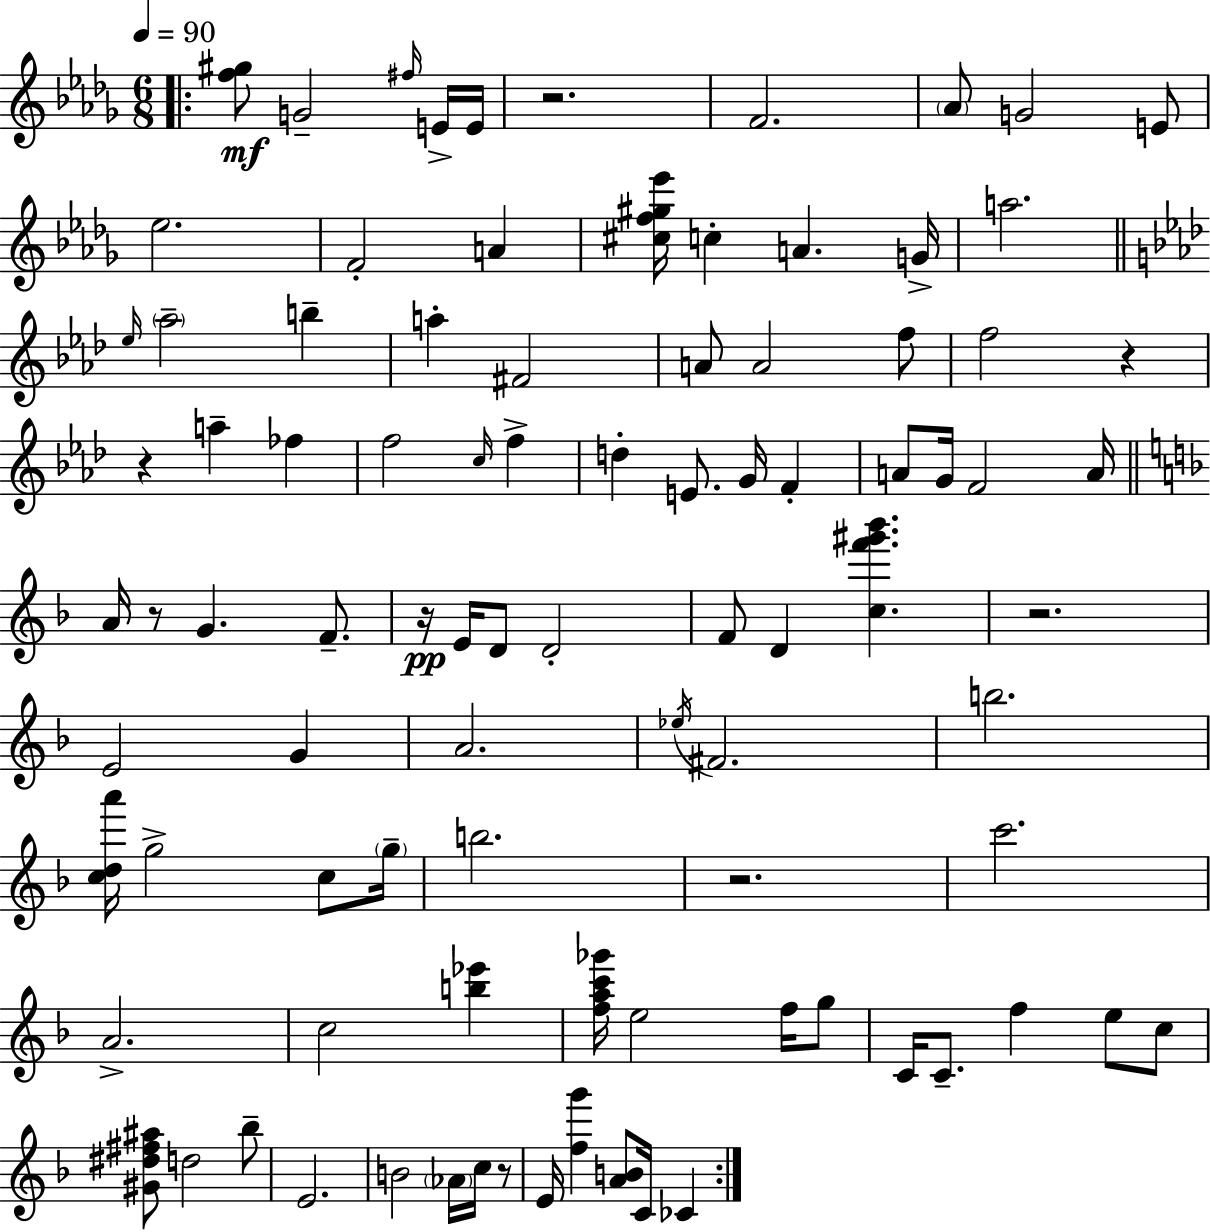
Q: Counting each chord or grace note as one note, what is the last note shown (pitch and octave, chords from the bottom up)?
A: Cb4